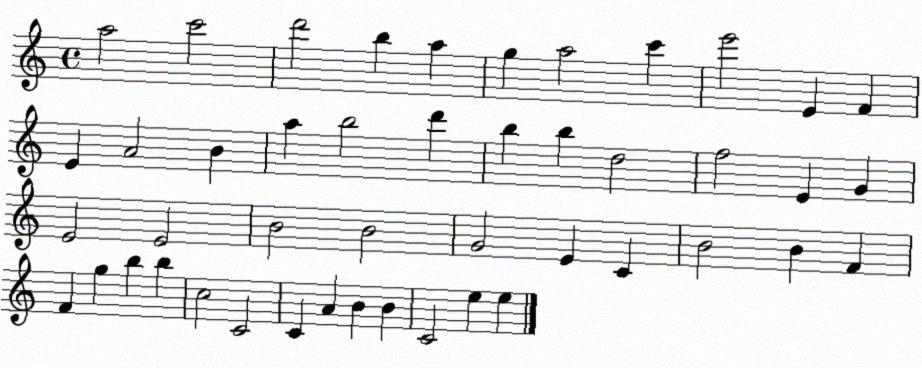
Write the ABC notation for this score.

X:1
T:
M:C
L:1/8
K:C
a4 c'4 | d'4 b2 a2 | g2 a4 c'2 | e'4 E2 F2 |
E2 A4 B2 | a2 b4 d'2 | b2 b2 d4 | f4 E2 G2 |
E4 E4 | B4 B4 | G4 E2 C2 | B4 B2 F2 |
F2 g2 b2 b2 | c4 C4 | C2 A2 B2 B2 | C4 e2 e2 |]